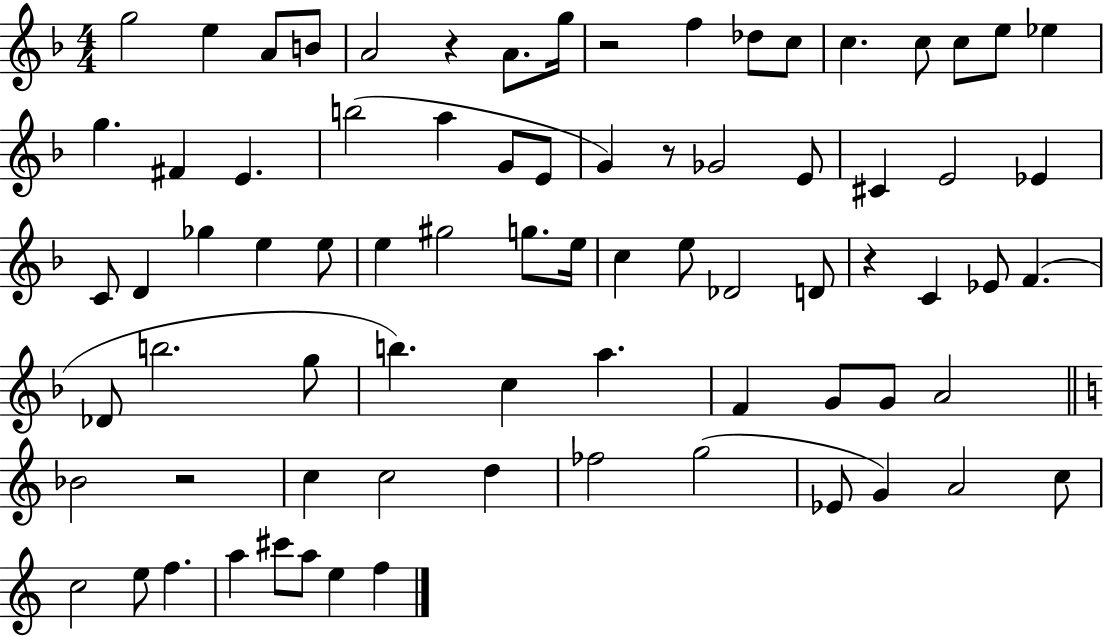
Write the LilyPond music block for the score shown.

{
  \clef treble
  \numericTimeSignature
  \time 4/4
  \key f \major
  g''2 e''4 a'8 b'8 | a'2 r4 a'8. g''16 | r2 f''4 des''8 c''8 | c''4. c''8 c''8 e''8 ees''4 | \break g''4. fis'4 e'4. | b''2( a''4 g'8 e'8 | g'4) r8 ges'2 e'8 | cis'4 e'2 ees'4 | \break c'8 d'4 ges''4 e''4 e''8 | e''4 gis''2 g''8. e''16 | c''4 e''8 des'2 d'8 | r4 c'4 ees'8 f'4.( | \break des'8 b''2. g''8 | b''4.) c''4 a''4. | f'4 g'8 g'8 a'2 | \bar "||" \break \key c \major bes'2 r2 | c''4 c''2 d''4 | fes''2 g''2( | ees'8 g'4) a'2 c''8 | \break c''2 e''8 f''4. | a''4 cis'''8 a''8 e''4 f''4 | \bar "|."
}